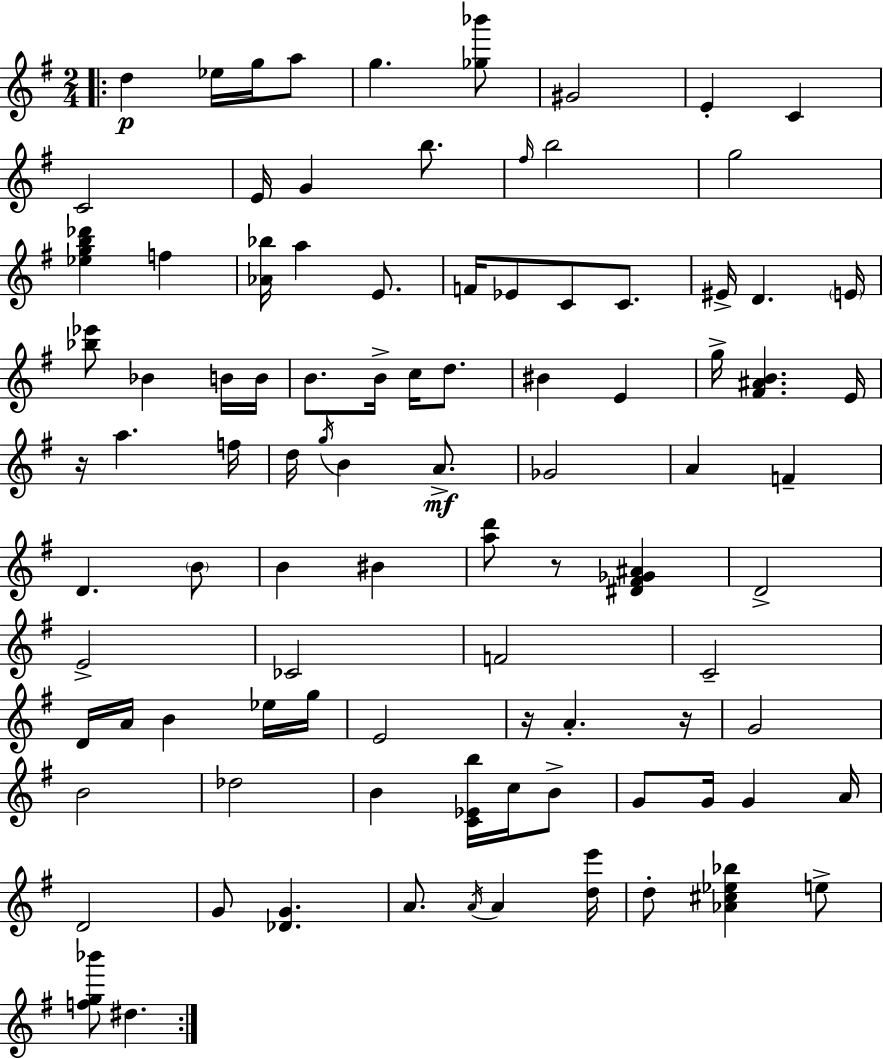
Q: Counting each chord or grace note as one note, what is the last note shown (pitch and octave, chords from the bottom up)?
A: D#5